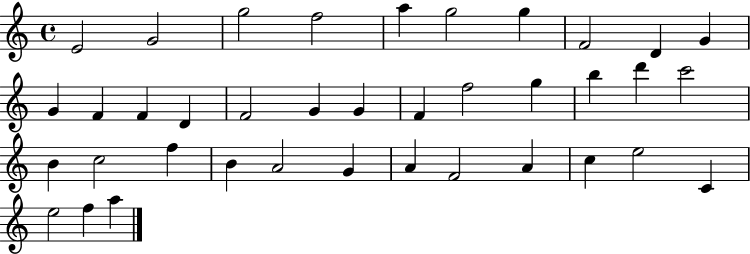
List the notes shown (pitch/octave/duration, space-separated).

E4/h G4/h G5/h F5/h A5/q G5/h G5/q F4/h D4/q G4/q G4/q F4/q F4/q D4/q F4/h G4/q G4/q F4/q F5/h G5/q B5/q D6/q C6/h B4/q C5/h F5/q B4/q A4/h G4/q A4/q F4/h A4/q C5/q E5/h C4/q E5/h F5/q A5/q